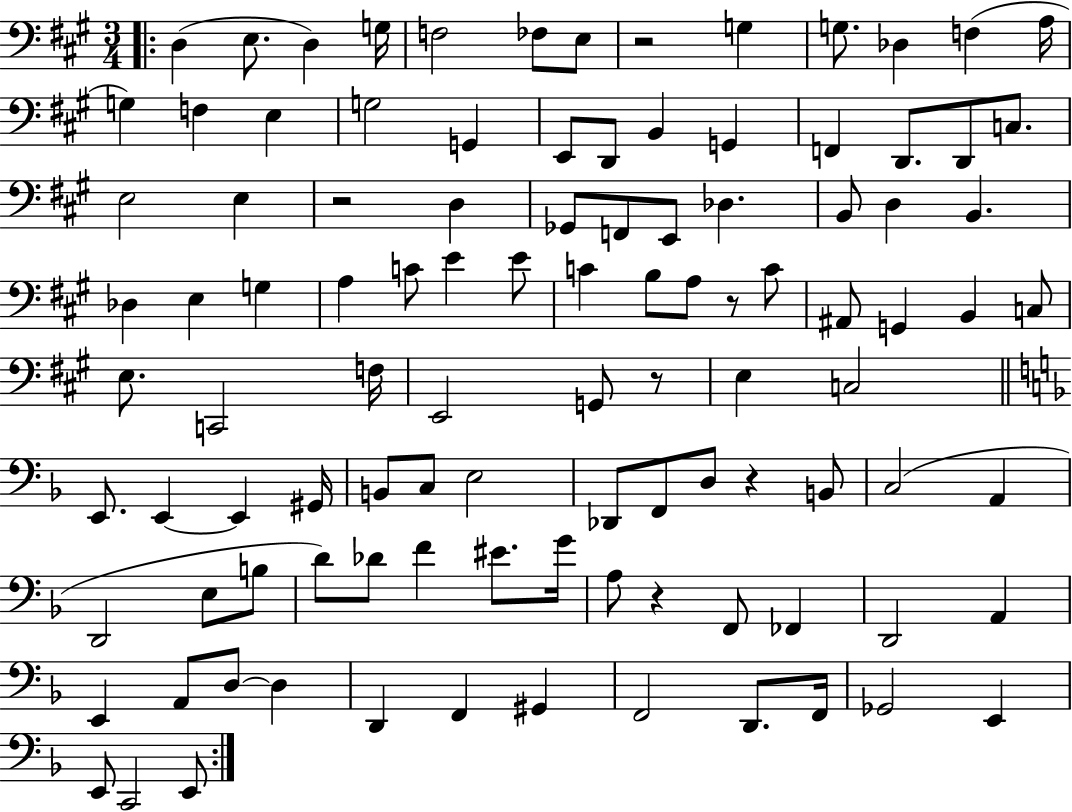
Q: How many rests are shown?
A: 6